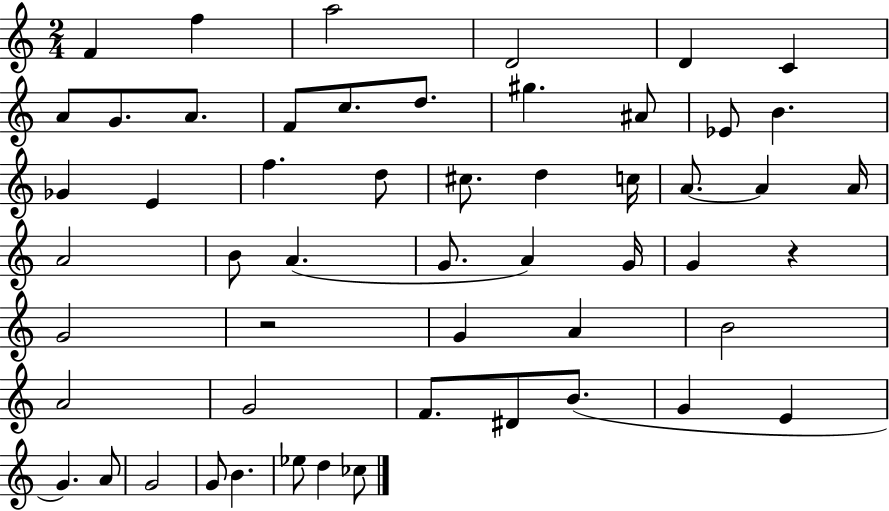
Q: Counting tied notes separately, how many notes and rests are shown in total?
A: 54